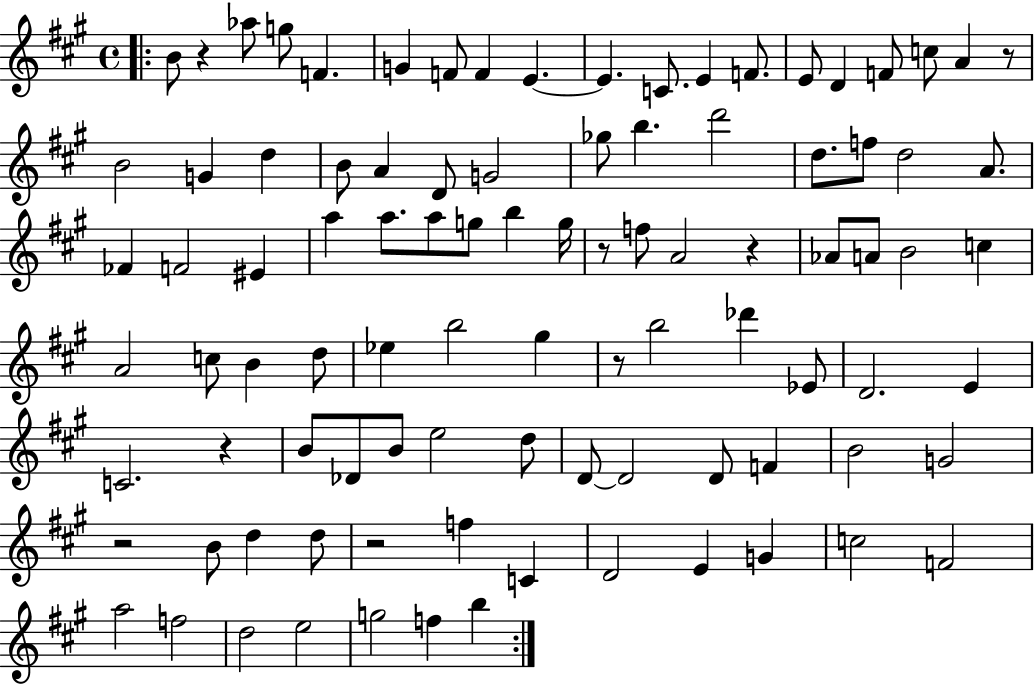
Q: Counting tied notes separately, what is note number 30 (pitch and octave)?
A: D5